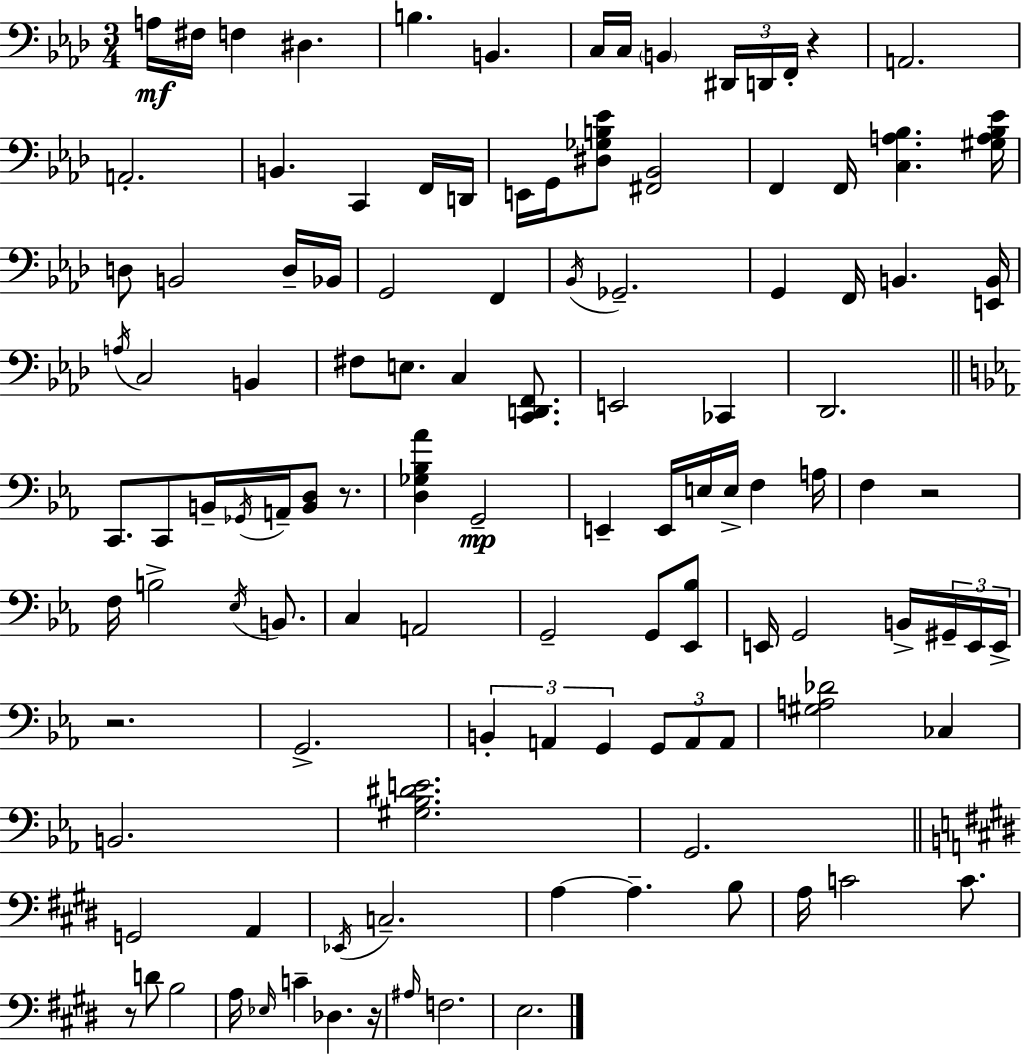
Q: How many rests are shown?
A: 6